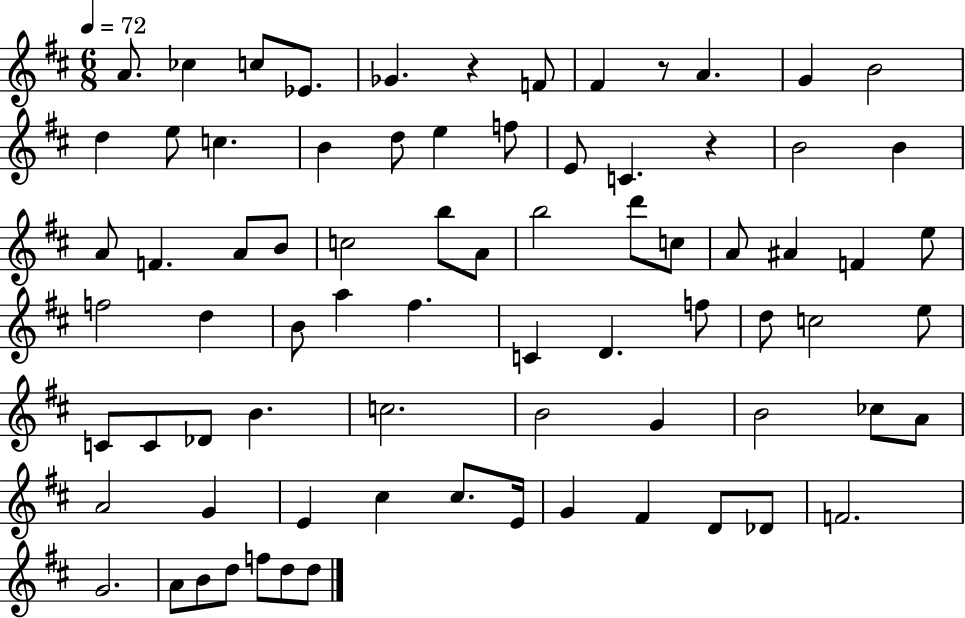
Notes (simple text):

A4/e. Cb5/q C5/e Eb4/e. Gb4/q. R/q F4/e F#4/q R/e A4/q. G4/q B4/h D5/q E5/e C5/q. B4/q D5/e E5/q F5/e E4/e C4/q. R/q B4/h B4/q A4/e F4/q. A4/e B4/e C5/h B5/e A4/e B5/h D6/e C5/e A4/e A#4/q F4/q E5/e F5/h D5/q B4/e A5/q F#5/q. C4/q D4/q. F5/e D5/e C5/h E5/e C4/e C4/e Db4/e B4/q. C5/h. B4/h G4/q B4/h Cb5/e A4/e A4/h G4/q E4/q C#5/q C#5/e. E4/s G4/q F#4/q D4/e Db4/e F4/h. G4/h. A4/e B4/e D5/e F5/e D5/e D5/e